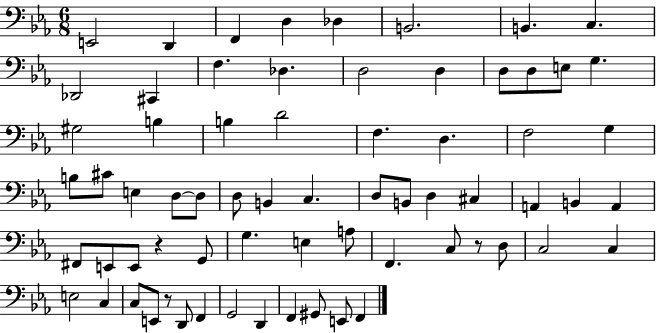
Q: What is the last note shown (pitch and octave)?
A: F2